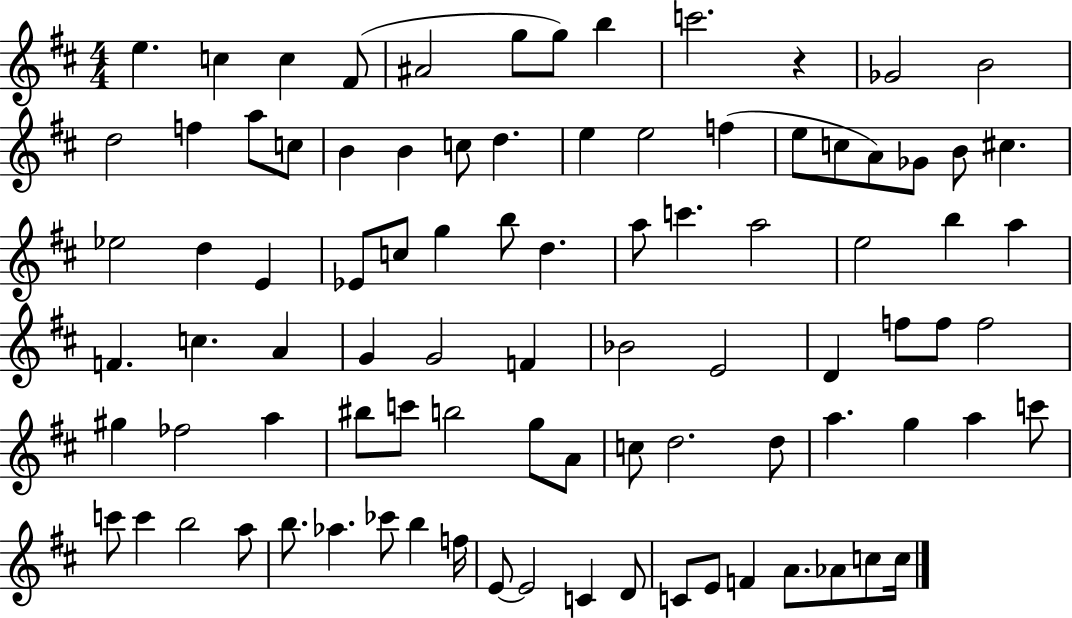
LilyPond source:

{
  \clef treble
  \numericTimeSignature
  \time 4/4
  \key d \major
  e''4. c''4 c''4 fis'8( | ais'2 g''8 g''8) b''4 | c'''2. r4 | ges'2 b'2 | \break d''2 f''4 a''8 c''8 | b'4 b'4 c''8 d''4. | e''4 e''2 f''4( | e''8 c''8 a'8) ges'8 b'8 cis''4. | \break ees''2 d''4 e'4 | ees'8 c''8 g''4 b''8 d''4. | a''8 c'''4. a''2 | e''2 b''4 a''4 | \break f'4. c''4. a'4 | g'4 g'2 f'4 | bes'2 e'2 | d'4 f''8 f''8 f''2 | \break gis''4 fes''2 a''4 | bis''8 c'''8 b''2 g''8 a'8 | c''8 d''2. d''8 | a''4. g''4 a''4 c'''8 | \break c'''8 c'''4 b''2 a''8 | b''8. aes''4. ces'''8 b''4 f''16 | e'8~ e'2 c'4 d'8 | c'8 e'8 f'4 a'8. aes'8 c''8 c''16 | \break \bar "|."
}